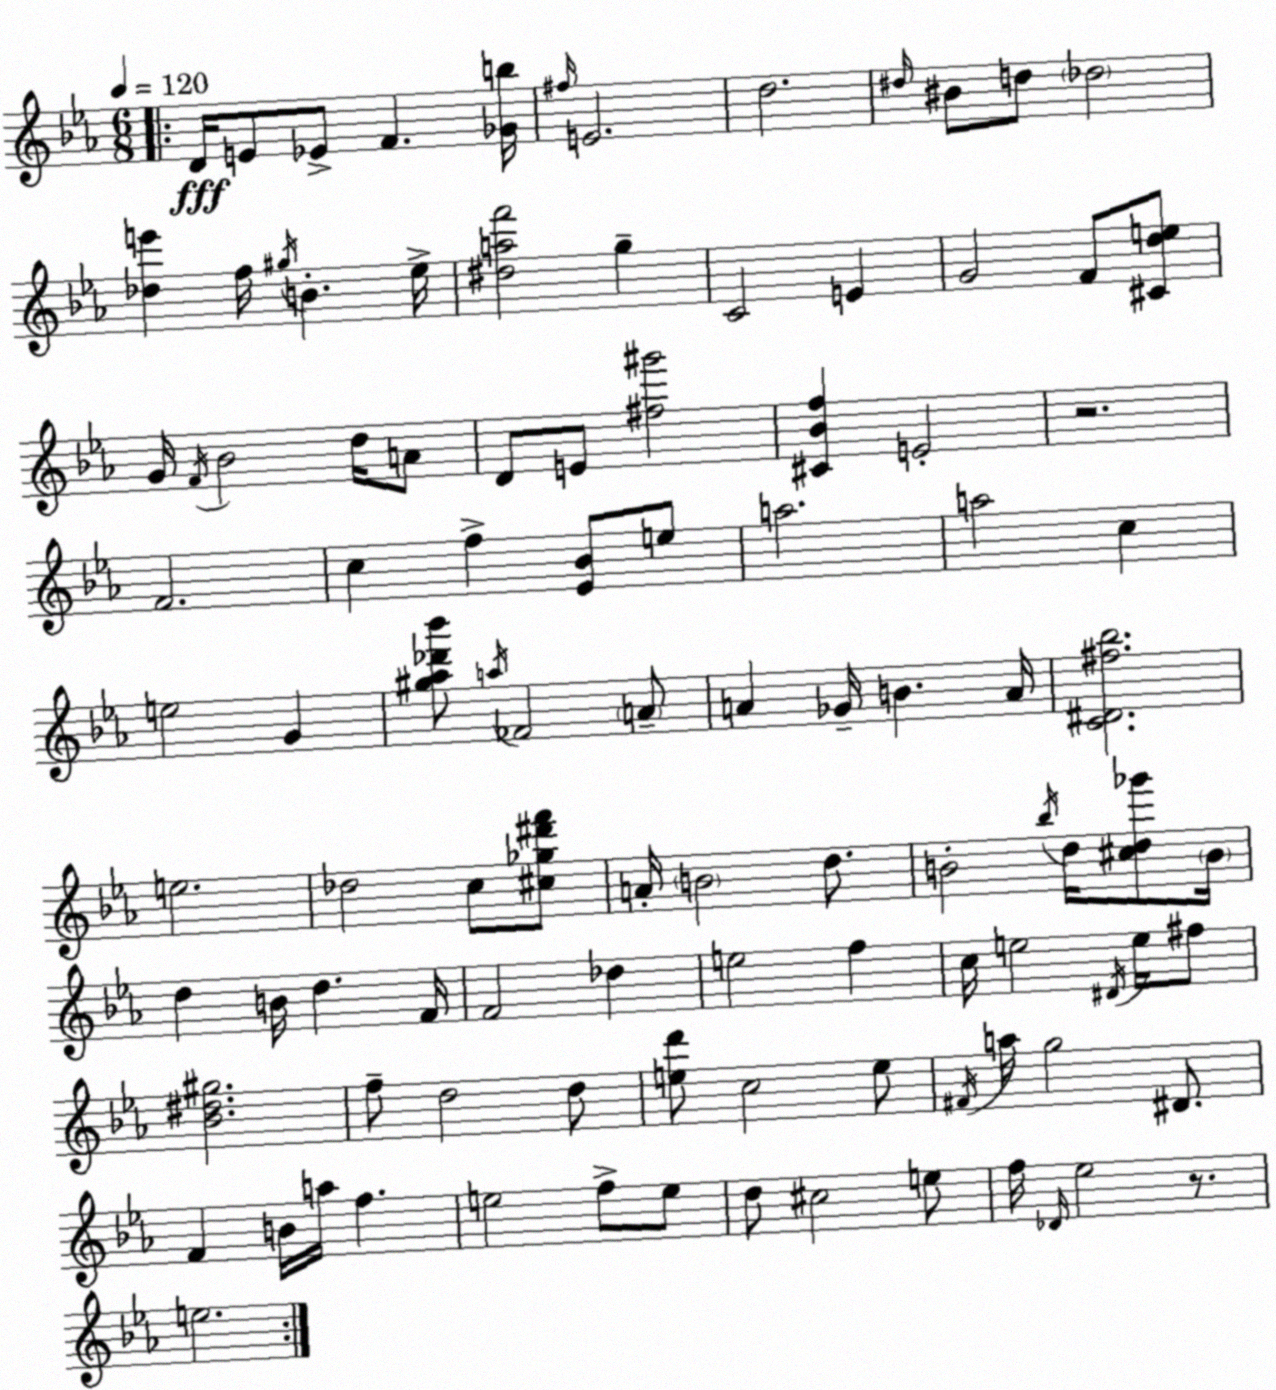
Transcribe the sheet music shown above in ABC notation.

X:1
T:
M:6/8
L:1/8
Q:1/4=120
K:Cm
|: !fff!D/2 =E !accent!_E F3 [_G=b]/2 | {^f/2} =E6 | d6 | {^d/2} ^B =d _d4 |
[_d=e']2 f/2 {/^g/2} .=B3 !accent!_e/2 | [^d=af']4 !tenuto!g2 | C4 =E2 | G4 F [^Cd=e] |
G/2 {/F/2} B4 d/2 =A | D =E [^f^g']4 | [^CBf]2 .=E4 | z6 |
F6 | c2 !accent!f2 [EB] =e | =a6 | =a4 c2 |
=e4 G2 | [^ga_d'b'] {/=a/2} _F4 !tenuto!=A | =A2 !tenuto!_G/2 =B3 =A/2 | [C^D^fb]6 |
=e6 | _d4 c [^c_g^d'f'] | .=A/2 =B4 d3/2 | .=B4 {/_b/2} d/2 [^cd_g'] =B/2 |
d2 =B/2 d3 F/2 | F4 _d2 | =e4 f2 | c/2 =e4 {/^D/2} =e/2 ^f |
[B^d^g]6 | !tenuto!f d4 d | [=ed'] c4 =e | {/^F/2} =a/2 g4 ^D3/2 |
F2 =B/2 =a/2 f3 | =e4 !accent!f =e | d ^c4 =e | f/2 {_D/2} e4 z3/2 |
=e6 :|